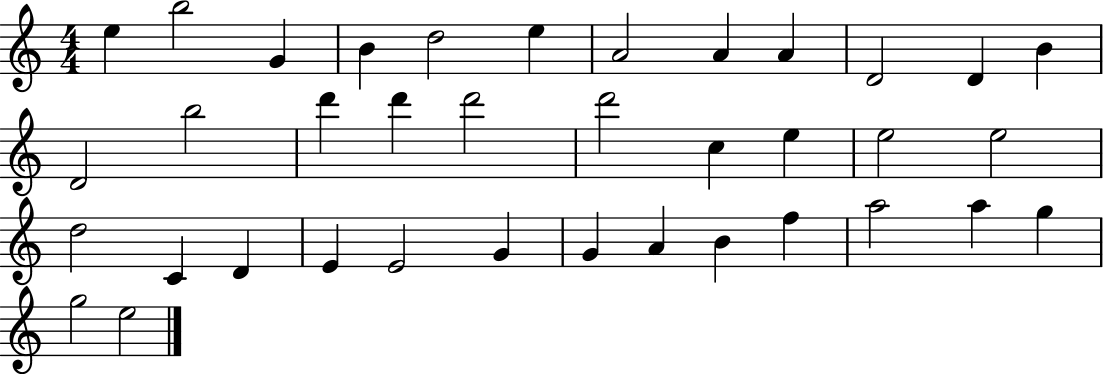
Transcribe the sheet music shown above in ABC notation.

X:1
T:
M:4/4
L:1/8
K:C
e2 b4 G2 | B2 d4 e2 | A4 A2 A2 | D4 D2 B2 |
D4 b4 | d'2 d'2 d'4 | d'4 c2 e2 | e4 e4 |
d4 C2 D2 | E2 E4 G2 | G2 A2 B2 f2 | a4 a2 g2 |
g4 e4 |]